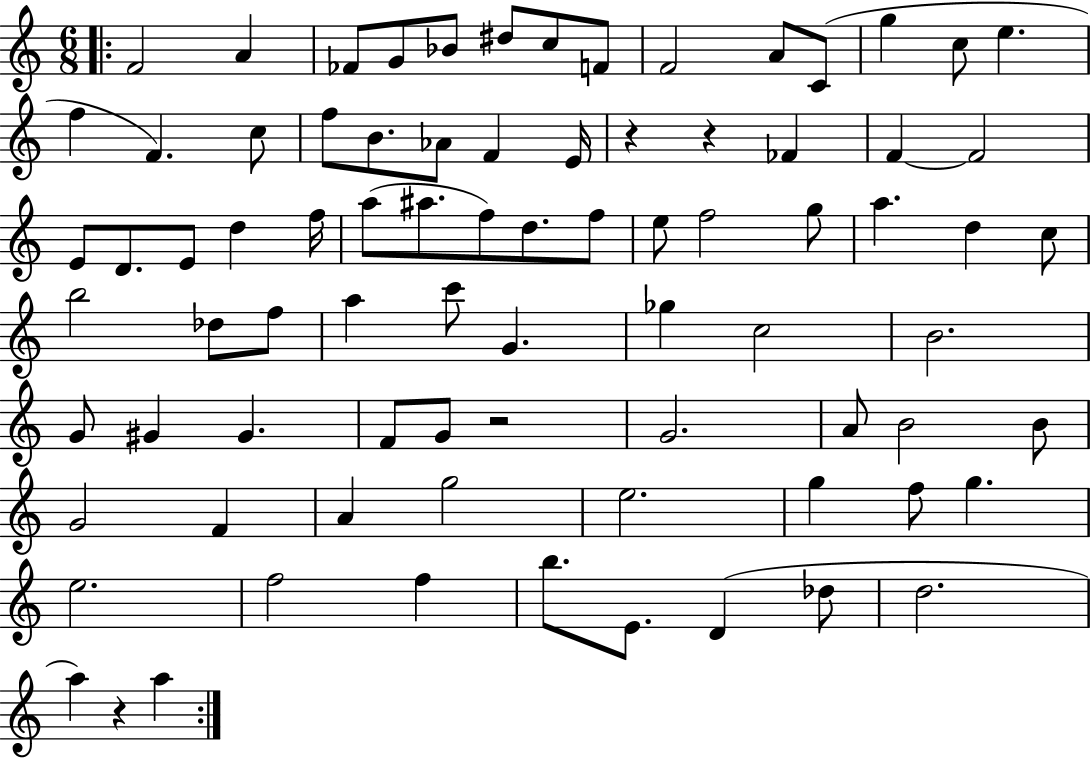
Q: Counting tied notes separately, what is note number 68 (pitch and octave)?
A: E5